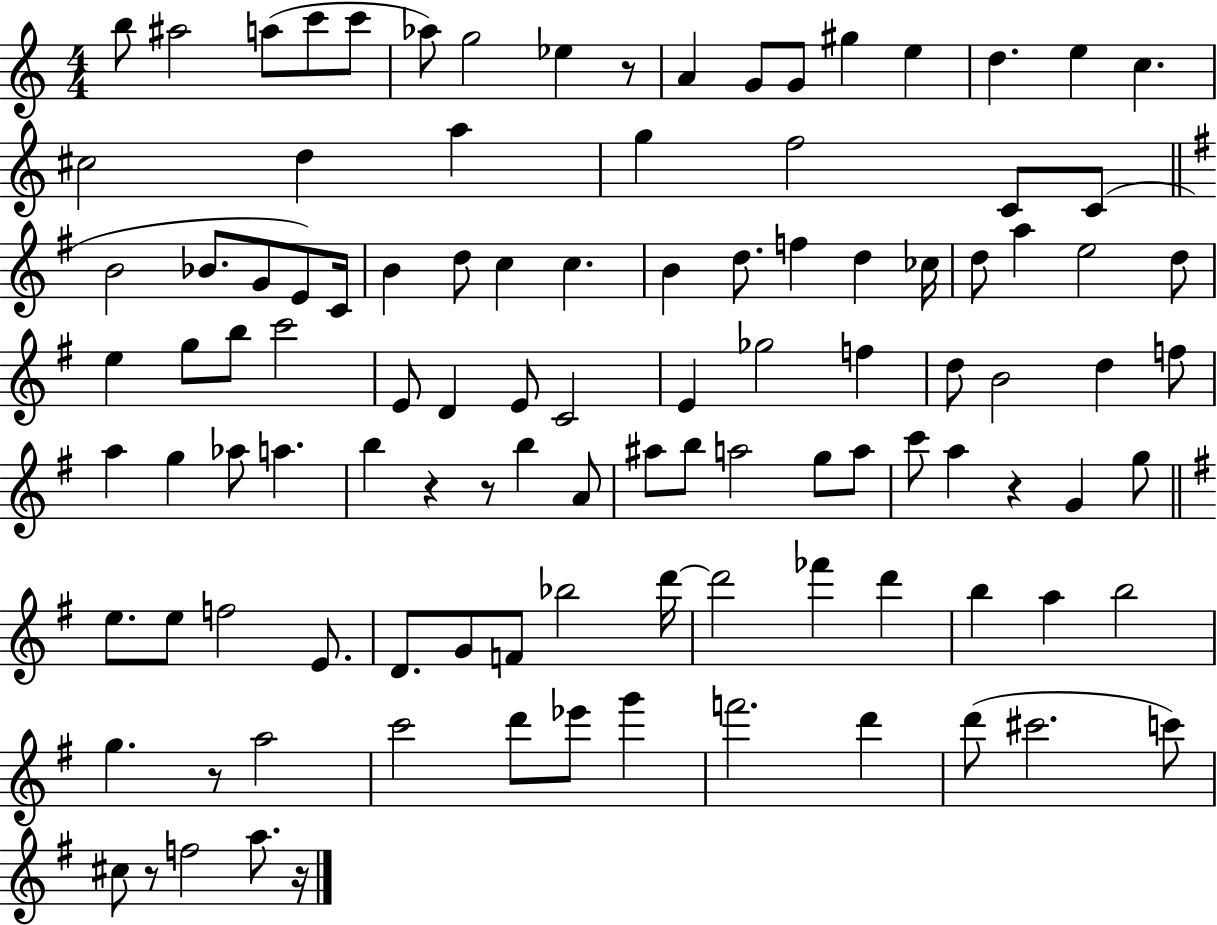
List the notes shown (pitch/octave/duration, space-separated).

B5/e A#5/h A5/e C6/e C6/e Ab5/e G5/h Eb5/q R/e A4/q G4/e G4/e G#5/q E5/q D5/q. E5/q C5/q. C#5/h D5/q A5/q G5/q F5/h C4/e C4/e B4/h Bb4/e. G4/e E4/e C4/s B4/q D5/e C5/q C5/q. B4/q D5/e. F5/q D5/q Cb5/s D5/e A5/q E5/h D5/e E5/q G5/e B5/e C6/h E4/e D4/q E4/e C4/h E4/q Gb5/h F5/q D5/e B4/h D5/q F5/e A5/q G5/q Ab5/e A5/q. B5/q R/q R/e B5/q A4/e A#5/e B5/e A5/h G5/e A5/e C6/e A5/q R/q G4/q G5/e E5/e. E5/e F5/h E4/e. D4/e. G4/e F4/e Bb5/h D6/s D6/h Fb6/q D6/q B5/q A5/q B5/h G5/q. R/e A5/h C6/h D6/e Eb6/e G6/q F6/h. D6/q D6/e C#6/h. C6/e C#5/e R/e F5/h A5/e. R/s